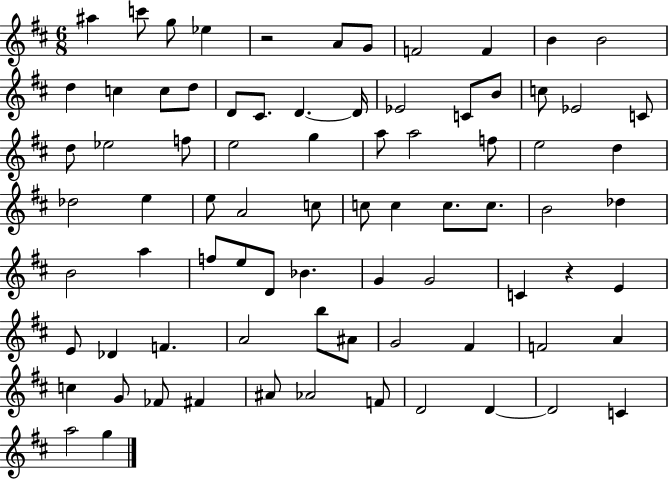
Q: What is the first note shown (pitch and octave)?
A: A#5